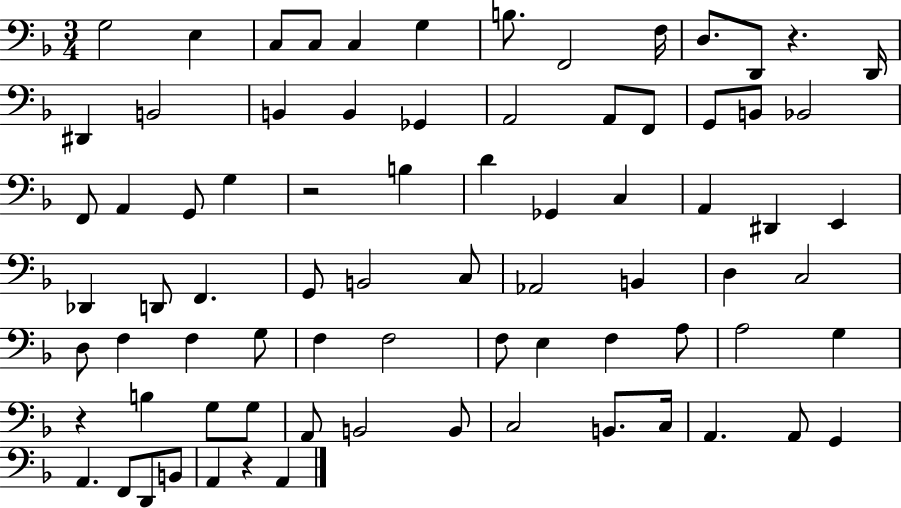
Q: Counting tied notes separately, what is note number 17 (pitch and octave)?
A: Gb2